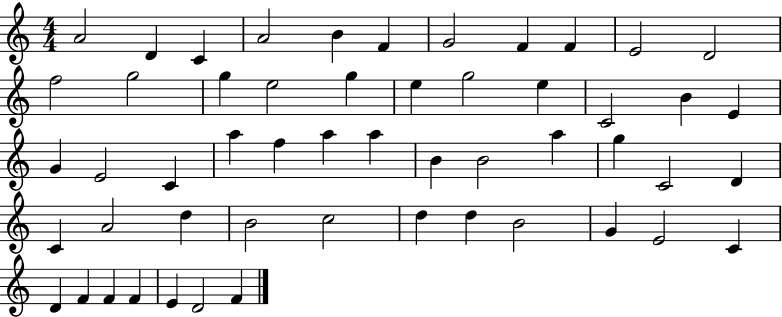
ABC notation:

X:1
T:
M:4/4
L:1/8
K:C
A4 D2 C2 | A4 B2 F2 | G4 F2 F2 | E4 D4 |
f4 g4 | g2 e4 g2 | e2 g4 e2 | C4 B2 E2 |
G2 E4 C2 | a2 f2 a2 a2 | B2 B4 a2 | g2 C4 D2 |
C2 A4 d2 | B4 c4 | d2 d2 B4 | G2 E4 C2 |
D2 F2 F2 F2 | E2 D4 F2 |]